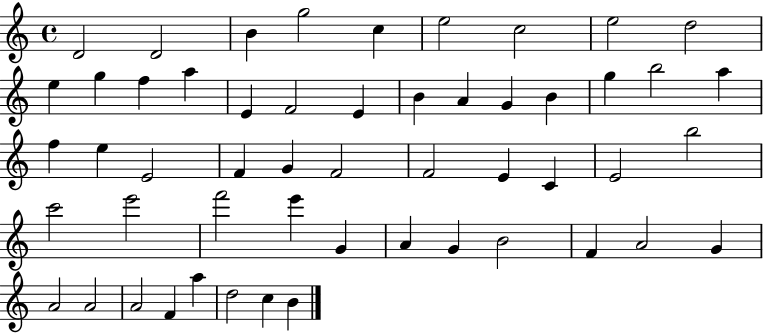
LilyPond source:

{
  \clef treble
  \time 4/4
  \defaultTimeSignature
  \key c \major
  d'2 d'2 | b'4 g''2 c''4 | e''2 c''2 | e''2 d''2 | \break e''4 g''4 f''4 a''4 | e'4 f'2 e'4 | b'4 a'4 g'4 b'4 | g''4 b''2 a''4 | \break f''4 e''4 e'2 | f'4 g'4 f'2 | f'2 e'4 c'4 | e'2 b''2 | \break c'''2 e'''2 | f'''2 e'''4 g'4 | a'4 g'4 b'2 | f'4 a'2 g'4 | \break a'2 a'2 | a'2 f'4 a''4 | d''2 c''4 b'4 | \bar "|."
}